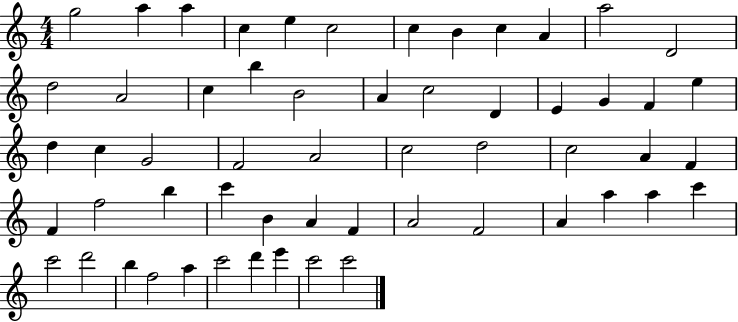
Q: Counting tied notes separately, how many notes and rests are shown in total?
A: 57